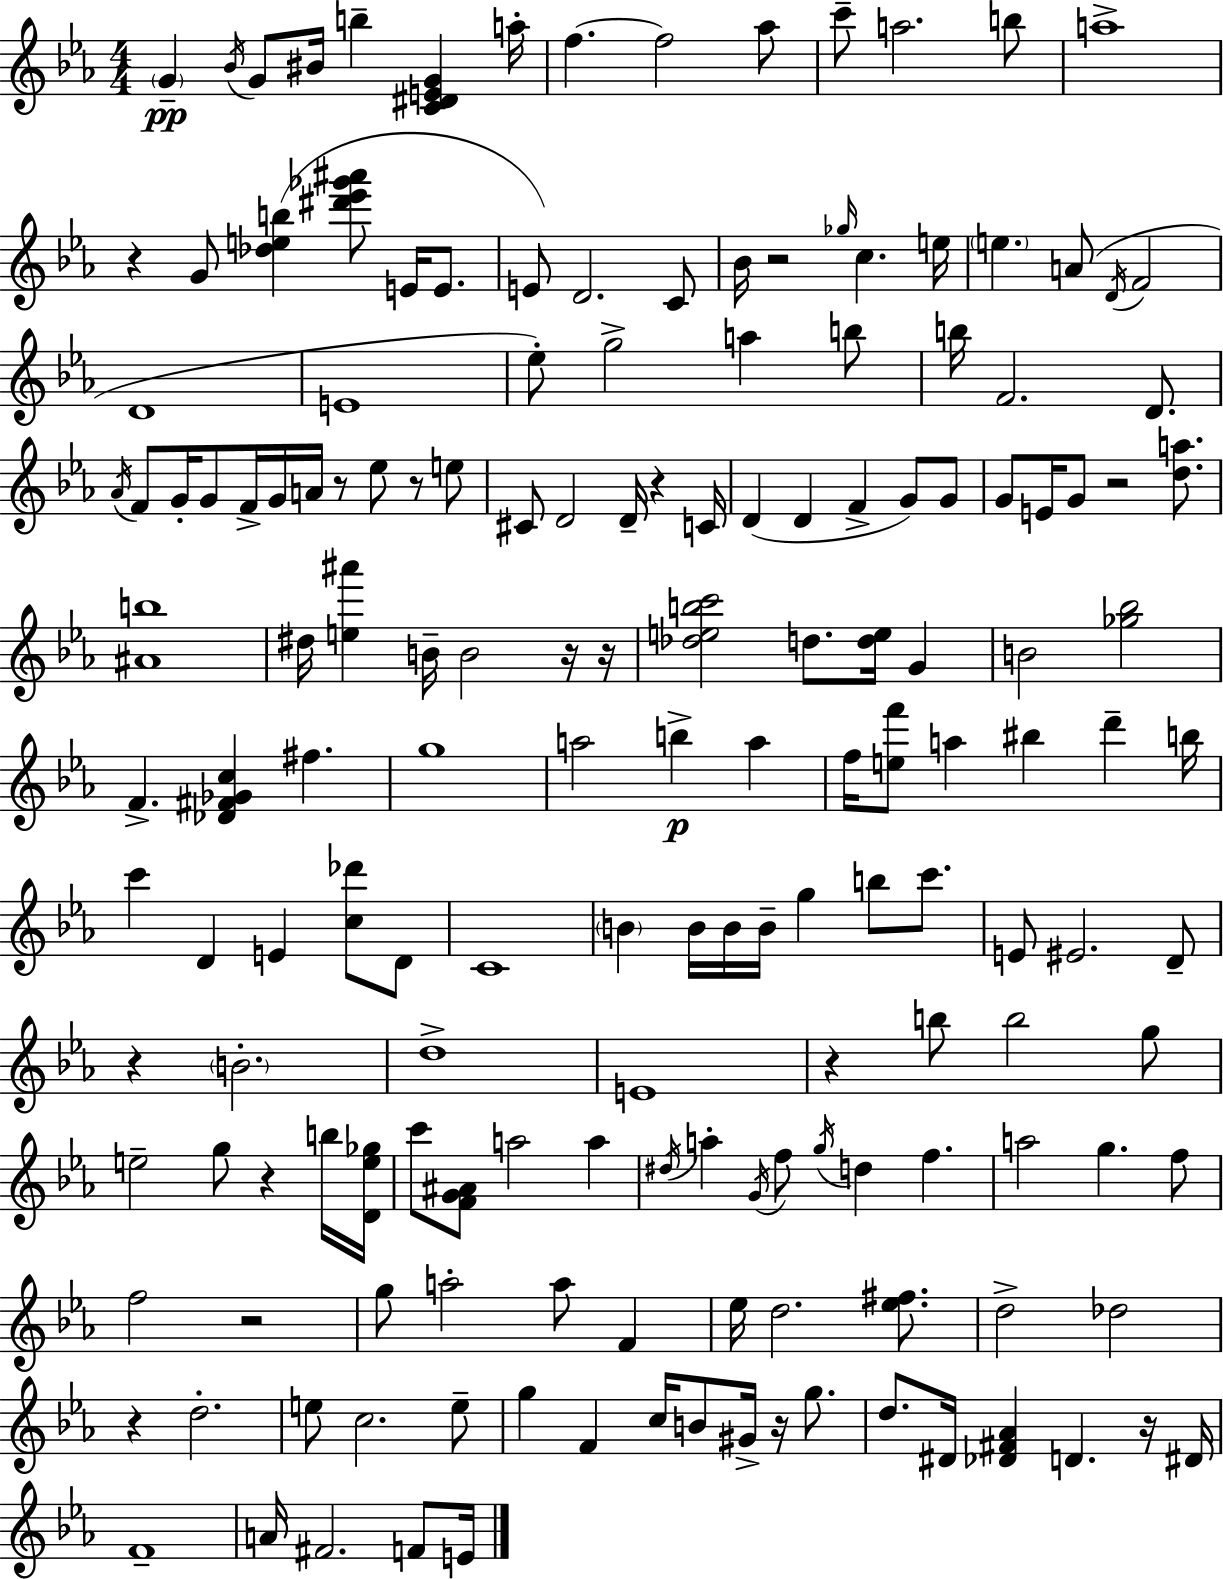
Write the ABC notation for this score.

X:1
T:
M:4/4
L:1/8
K:Cm
!pp!!tenuto!G2 {/B/2} G ^B/2 !tenuto!=b2 [C^D=EG]2 .=a/2 | f3- f4 a | !tenuto!c' =a6 =b | !accent!=a8 |
z2 G ([_d=e=b]2 [^d'_e'_g'^a'] =E/2 =E3/2 | =E) D6 C | B/2 z4 {_g/2} c3 =e/2 | =e3 (=A {/D/2} F4 |
D8 | =E8 | .e) !accent!g4 =a2 =b | =b/2 F6 D3/2 |
{/A/2} F .G/2 G !accent!F/2 G/2 =A/2 z e z =e | ^C D4 !tenuto!D/2 z2 =C/2 | (D2 D2 !accent!F2 G) G | G =E/2 G z4 [d=a]3/2 |
[^A=b]8 | ^d/2 [=e^a']2 !tenuto!=B/2 =B4 z/2 z/2 | [_d=e=bc']4 =d3/2 [=d=e]/2 G2 | =B4 [_g_b]4 |
!accent!F3 [_D^F_Gc]2 ^f3 | g8 | =a4 !p!!accent!=b2 =a2 | f/2 [=ef'] =a2 ^b2 !tenuto!d'2 =b/2 |
c'2 D2 =E2 [c_d'] =D | C8 | =B2 =B/2 =B/2 !tenuto!=B/2 g2 =b c'3/2 | =E ^E6 !tenuto!D |
z2 .=B6 | !accent!d8 | =E8 | z2 =b =b4 g |
!tenuto!=e4 g z2 =b/2 [D=e_g]/2 | c' [FG^A] =a4 =a2 | {/^d/2} .=a2 {/G/2} f {/g/2} =d2 f3 | =a4 g3 f |
f4 z4 | g .=a4 =a F2 | e/2 d6 [e^f]3/2 | !accent!d4 _d4 |
z2 .d6 | =e c6 !tenuto!=e | g2 F2 c/2 =B !accent!^G/2 z/2 =g3/2 | d3/2 ^D/2 [_D^FA]2 =D3 z/2 ^D/2 |
!tenuto!F8 | =A/2 ^F6 =F =E/2 |]